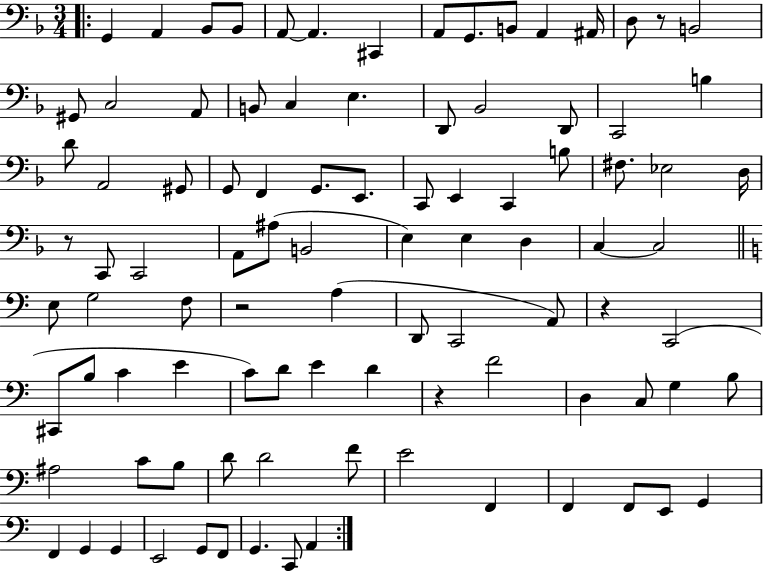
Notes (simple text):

G2/q A2/q Bb2/e Bb2/e A2/e A2/q. C#2/q A2/e G2/e. B2/e A2/q A#2/s D3/e R/e B2/h G#2/e C3/h A2/e B2/e C3/q E3/q. D2/e Bb2/h D2/e C2/h B3/q D4/e A2/h G#2/e G2/e F2/q G2/e. E2/e. C2/e E2/q C2/q B3/e F#3/e. Eb3/h D3/s R/e C2/e C2/h A2/e A#3/e B2/h E3/q E3/q D3/q C3/q C3/h E3/e G3/h F3/e R/h A3/q D2/e C2/h A2/e R/q C2/h C#2/e B3/e C4/q E4/q C4/e D4/e E4/q D4/q R/q F4/h D3/q C3/e G3/q B3/e A#3/h C4/e B3/e D4/e D4/h F4/e E4/h F2/q F2/q F2/e E2/e G2/q F2/q G2/q G2/q E2/h G2/e F2/e G2/q. C2/e A2/q